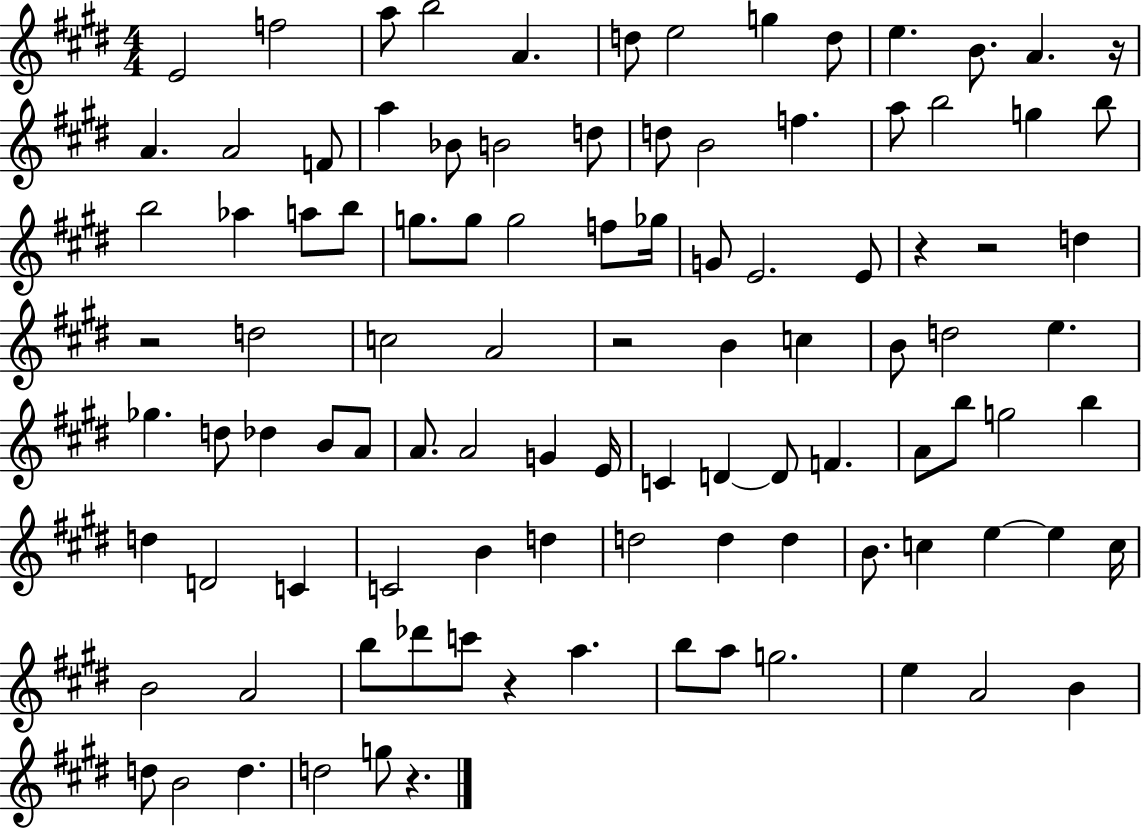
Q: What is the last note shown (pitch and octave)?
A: G5